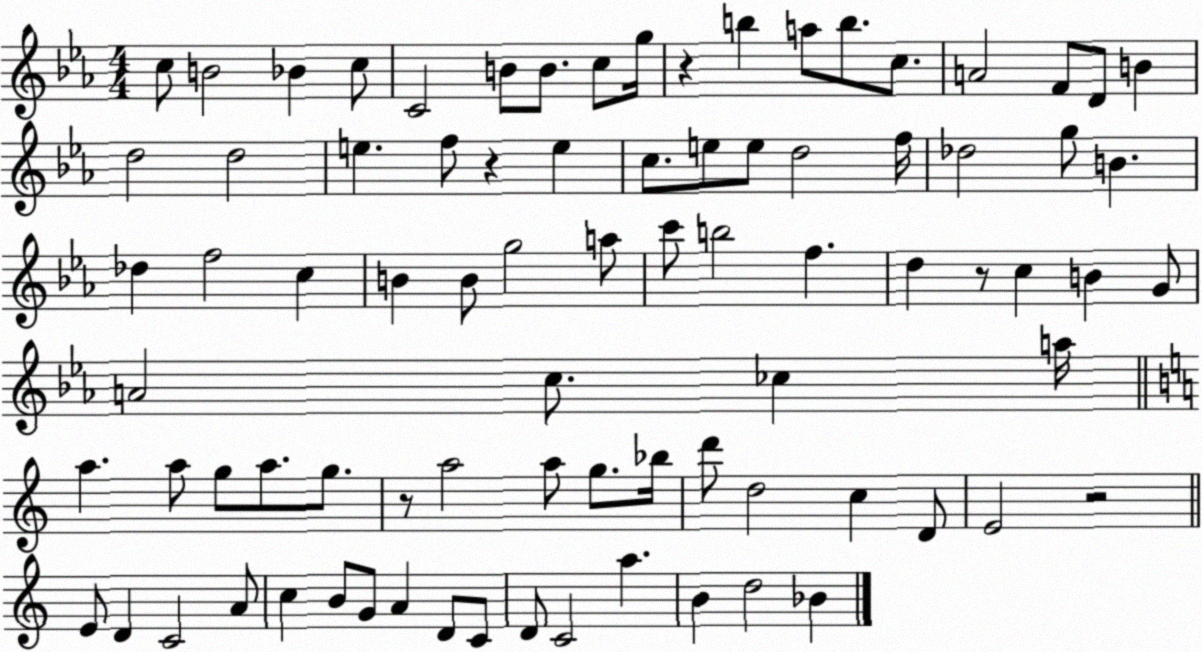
X:1
T:
M:4/4
L:1/8
K:Eb
c =B4 _B2 c | C4 =B =B3/2 c g/2 | z2 =b2 =a =b3/2 c3/2 | =A4 F D =B2 |
d4 d4 | =e3 f z2 =e2 | c3/2 =e =e d4 f/2 | _d4 g =B3 |
_d2 f4 c2 | =B2 =B g4 =a | c' =b4 f3 | d2 z c2 =B2 G |
=A4 c3/2 _c2 =a/2 ||
K:C
a3 a g a3/2 g3/2 | z a4 a g3/2 _b/2 | d' d4 c2 D | E4 z4 ||
K:C
E D2 C4 A | c2 B G A2 D C | D C4 a3 | B2 d4 _B2 |]